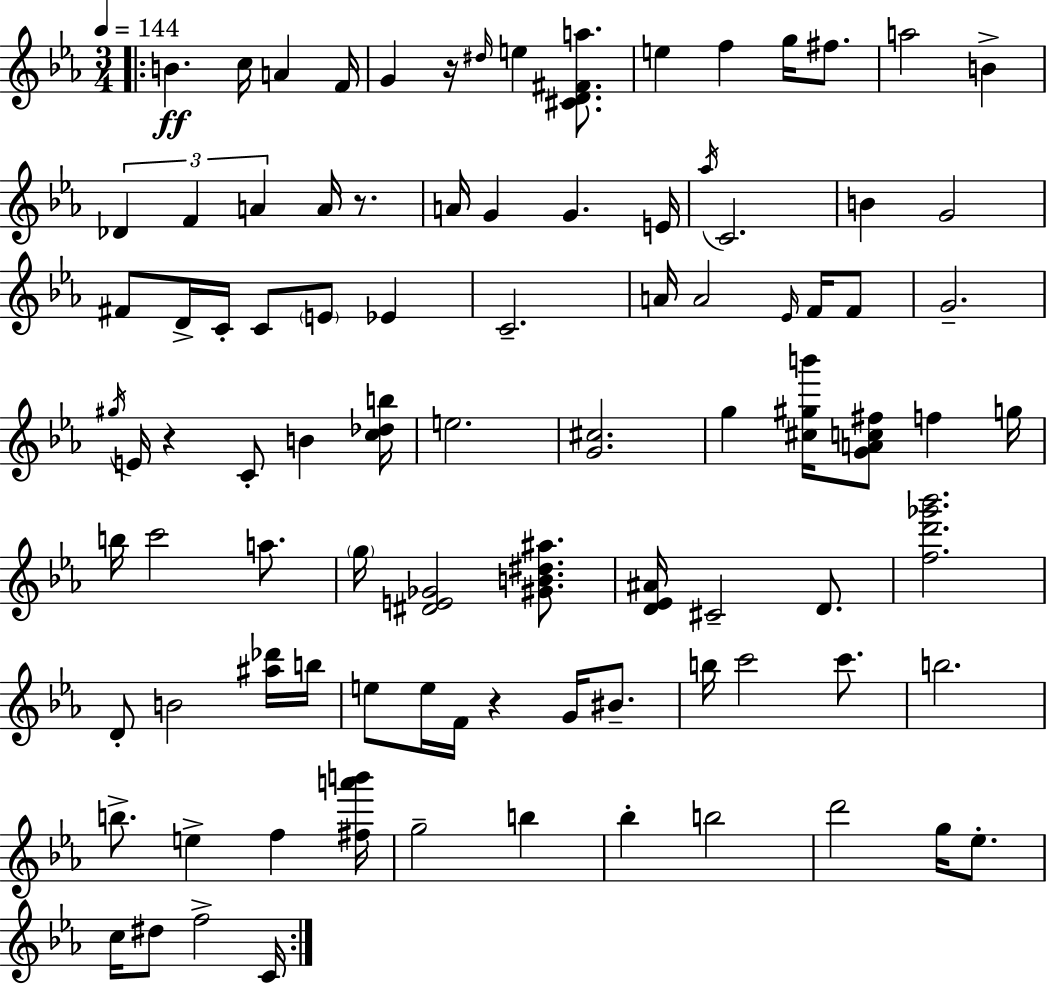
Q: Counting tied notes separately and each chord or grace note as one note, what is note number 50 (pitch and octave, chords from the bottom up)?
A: F5